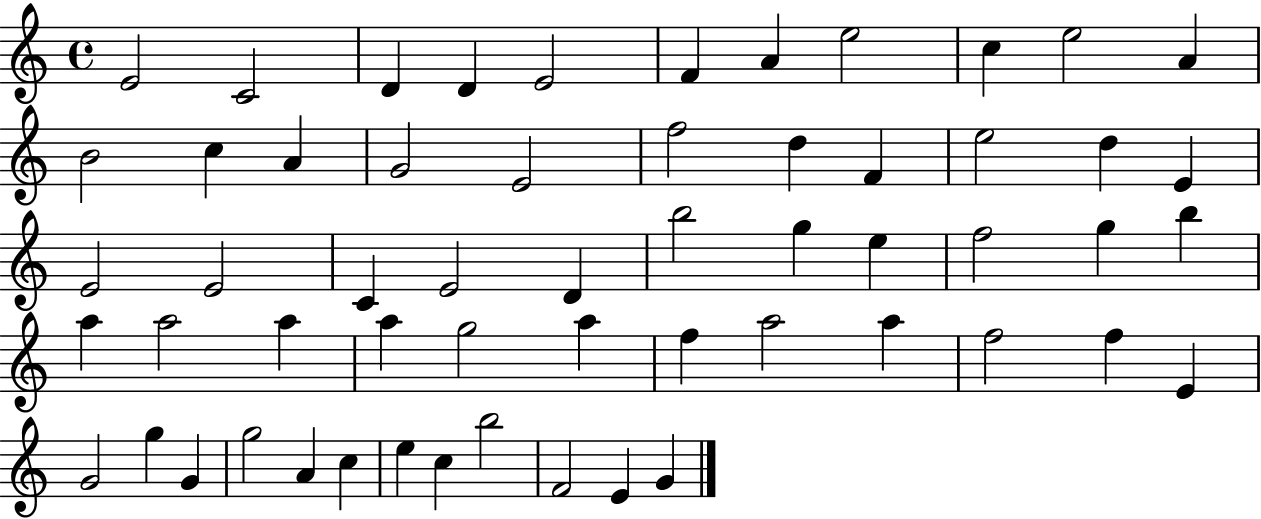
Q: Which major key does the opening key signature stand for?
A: C major